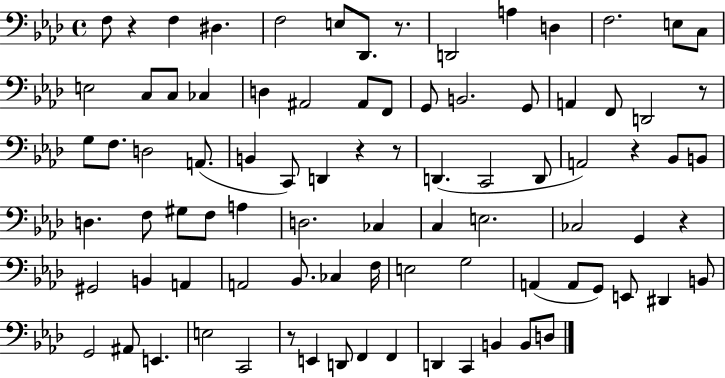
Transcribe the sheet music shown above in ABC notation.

X:1
T:
M:C
L:1/8
K:Ab clef=bass
F, z2 F,2 ^D,3 | F,4 =E, D,,3/2 z3/2 | =D,,4 =A,2 =D,2 | F,6 =E, C, |
=E,4 C, C, _C,2 | =D,2 ^A,,4 ^A,, F,, | G,, =B,,6 G,, | =A,,2 F,, =D,,4 z |
G, F,3/2 =D,4 (=A,,3/2 | =B,,2 C,,) =D,,2 z2 z | (=D,,3 C,,4 =D,, | =A,,4) z2 B,, =B,, |
=D,3 F, ^G, F, =A,2 | =D,6 _C,2 | C,2 =E,6 | _C,4 G,,2 z2 |
^G,,4 =B,,2 =A,,2 | =A,,4 B,,3/2 _C,2 F,/2 | =E,4 G,4 | (=A,,2 =A,, G,,) =E,, ^D,,2 =B,, |
G,,4 ^A,, =E,,3 | =E,4 C,,4 | z =E,,2 =D,, F,,2 F,,2 | =D,,2 C,,2 =B,,2 =B,, =D, |]